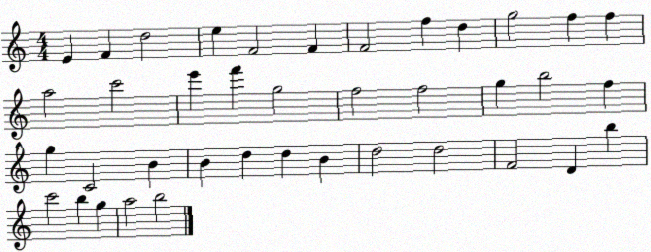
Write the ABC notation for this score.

X:1
T:
M:4/4
L:1/8
K:C
E2 F2 d4 | e2 F4 F2 | F4 f2 d2 | g4 f2 f2 |
a4 c'4 | e'2 f'2 g4 | f4 f4 | g2 b4 f2 |
g2 C4 B2 | B2 d2 d2 B2 | d4 d4 | F4 D2 b2 |
c'4 b2 g2 | a4 b4 |]